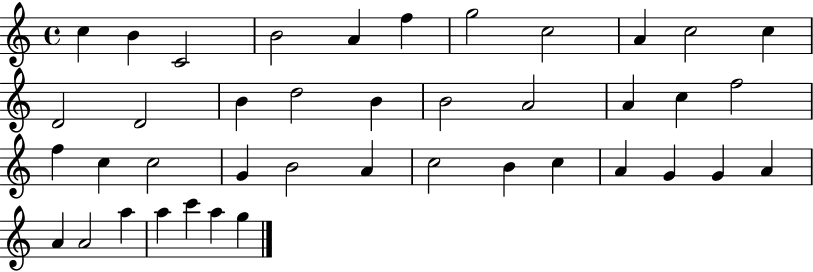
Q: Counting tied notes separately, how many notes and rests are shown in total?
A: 41